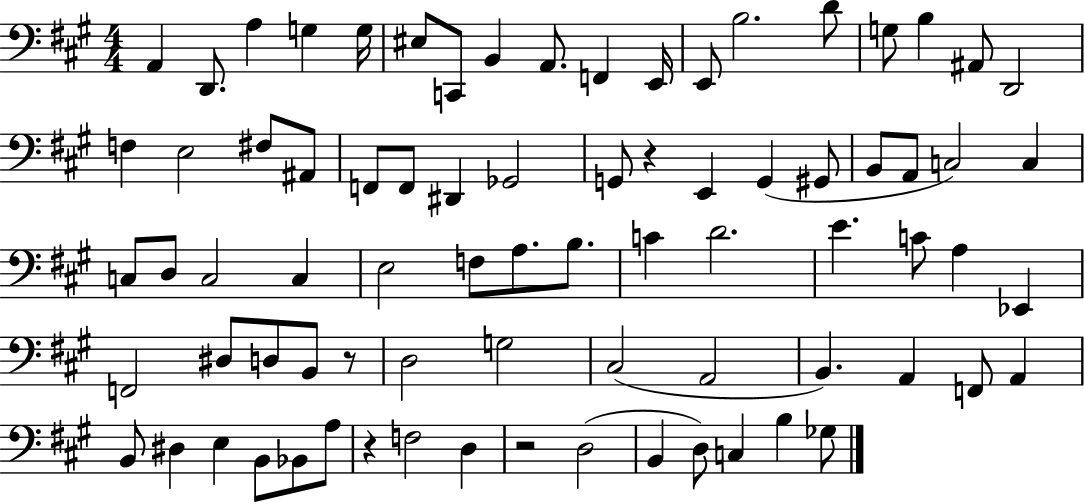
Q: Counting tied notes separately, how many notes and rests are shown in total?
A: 78